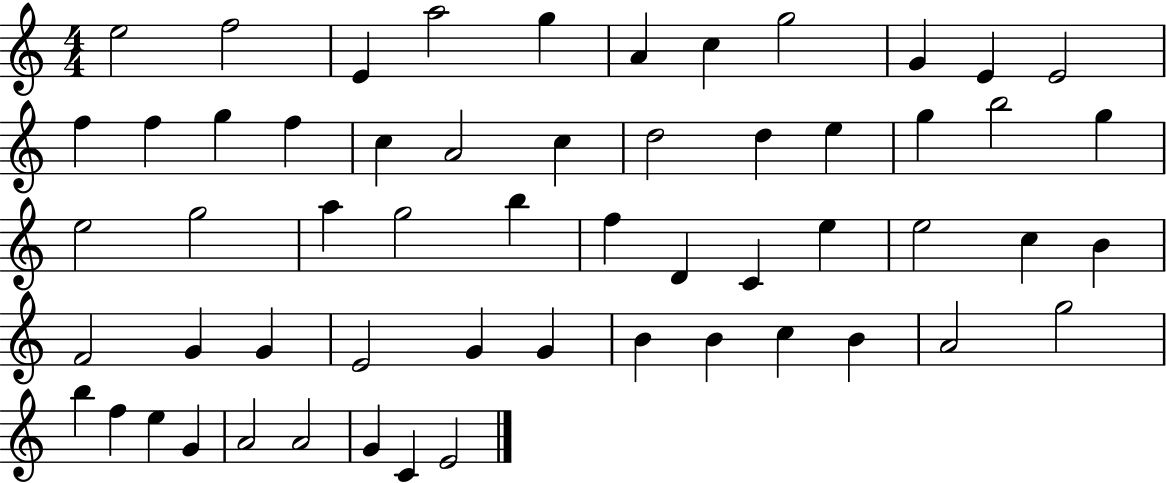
{
  \clef treble
  \numericTimeSignature
  \time 4/4
  \key c \major
  e''2 f''2 | e'4 a''2 g''4 | a'4 c''4 g''2 | g'4 e'4 e'2 | \break f''4 f''4 g''4 f''4 | c''4 a'2 c''4 | d''2 d''4 e''4 | g''4 b''2 g''4 | \break e''2 g''2 | a''4 g''2 b''4 | f''4 d'4 c'4 e''4 | e''2 c''4 b'4 | \break f'2 g'4 g'4 | e'2 g'4 g'4 | b'4 b'4 c''4 b'4 | a'2 g''2 | \break b''4 f''4 e''4 g'4 | a'2 a'2 | g'4 c'4 e'2 | \bar "|."
}